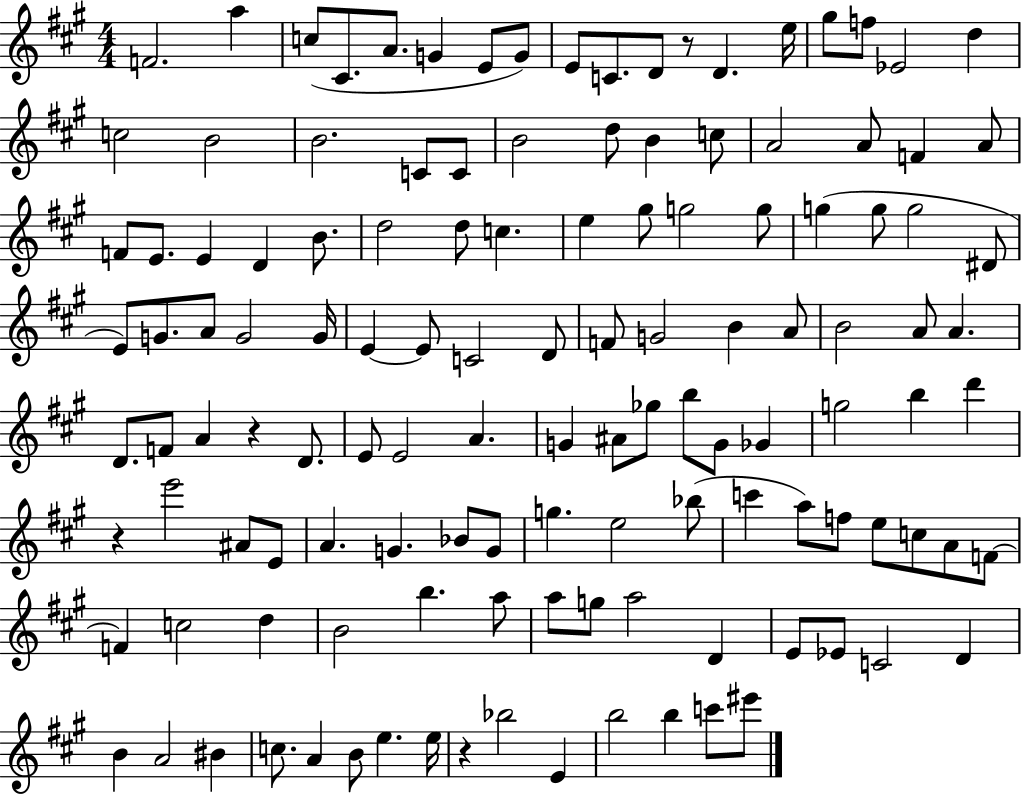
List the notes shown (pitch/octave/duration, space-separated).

F4/h. A5/q C5/e C#4/e. A4/e. G4/q E4/e G4/e E4/e C4/e. D4/e R/e D4/q. E5/s G#5/e F5/e Eb4/h D5/q C5/h B4/h B4/h. C4/e C4/e B4/h D5/e B4/q C5/e A4/h A4/e F4/q A4/e F4/e E4/e. E4/q D4/q B4/e. D5/h D5/e C5/q. E5/q G#5/e G5/h G5/e G5/q G5/e G5/h D#4/e E4/e G4/e. A4/e G4/h G4/s E4/q E4/e C4/h D4/e F4/e G4/h B4/q A4/e B4/h A4/e A4/q. D4/e. F4/e A4/q R/q D4/e. E4/e E4/h A4/q. G4/q A#4/e Gb5/e B5/e G4/e Gb4/q G5/h B5/q D6/q R/q E6/h A#4/e E4/e A4/q. G4/q. Bb4/e G4/e G5/q. E5/h Bb5/e C6/q A5/e F5/e E5/e C5/e A4/e F4/e F4/q C5/h D5/q B4/h B5/q. A5/e A5/e G5/e A5/h D4/q E4/e Eb4/e C4/h D4/q B4/q A4/h B#4/q C5/e. A4/q B4/e E5/q. E5/s R/q Bb5/h E4/q B5/h B5/q C6/e E#6/e